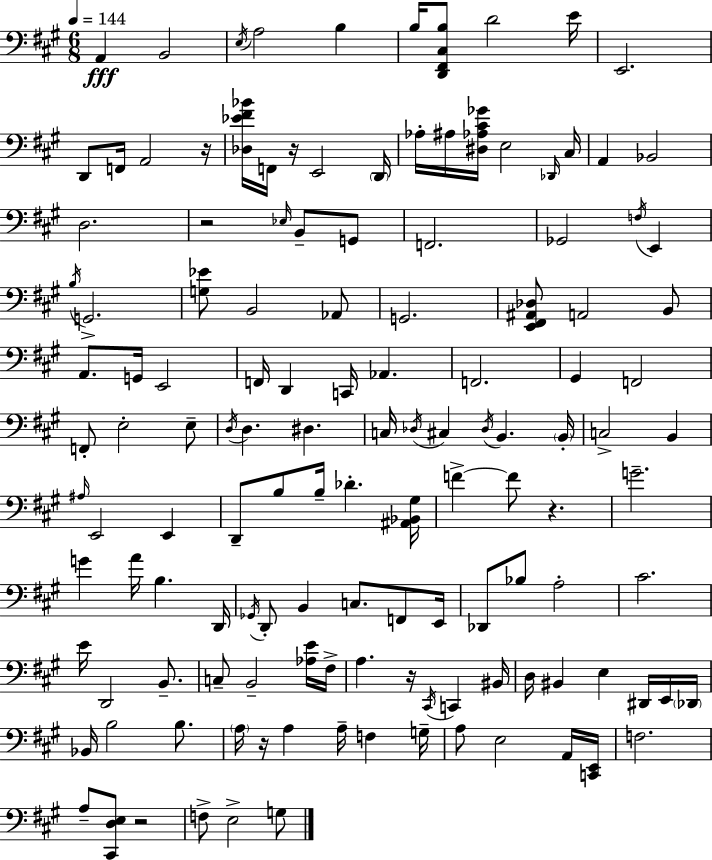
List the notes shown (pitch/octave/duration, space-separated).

A2/q B2/h {E3/s} A3/h B3/q B3/s [D2,F#2,C#3,B3]/e D4/h E4/s E2/h. D2/e F2/s A2/h R/s [Db3,Eb4,F#4,Bb4]/s F2/s R/s E2/h D2/s Ab3/s A#3/s [D#3,Ab3,C#4,Gb4]/s E3/h {Db2/s} C#3/s A2/q Bb2/h D3/h. R/h {Eb3/s} B2/e G2/e F2/h. Gb2/h {F3/s} E2/q {B3/s} G2/h. [G3,Eb4]/e B2/h Ab2/e G2/h. [E2,F#2,A#2,Db3]/e A2/h B2/e A2/e. G2/s E2/h F2/s D2/q C2/s Ab2/q. F2/h. G#2/q F2/h F2/e E3/h E3/e {D3/s} D3/q. D#3/q. C3/s {Db3/s} C#3/q {Db3/s} B2/q. B2/s C3/h B2/q {A#3/s} E2/h E2/q D2/e B3/e B3/s Db4/q. [A#2,Bb2,G#3]/s F4/q F4/e R/q. G4/h. G4/q A4/s B3/q. D2/s {Gb2/s} D2/e B2/q C3/e. F2/e E2/s Db2/e Bb3/e A3/h C#4/h. E4/s D2/h B2/e. C3/e B2/h [Ab3,E4]/s F#3/s A3/q. R/s {C#2/s} C2/q B#2/s D3/s B#2/q E3/q D#2/s E2/s Db2/s Bb2/s B3/h B3/e. A3/s R/s A3/q A3/s F3/q G3/s A3/e E3/h A2/s [C2,E2]/s F3/h. A3/e [C#2,D3,E3]/e R/h F3/e E3/h G3/e